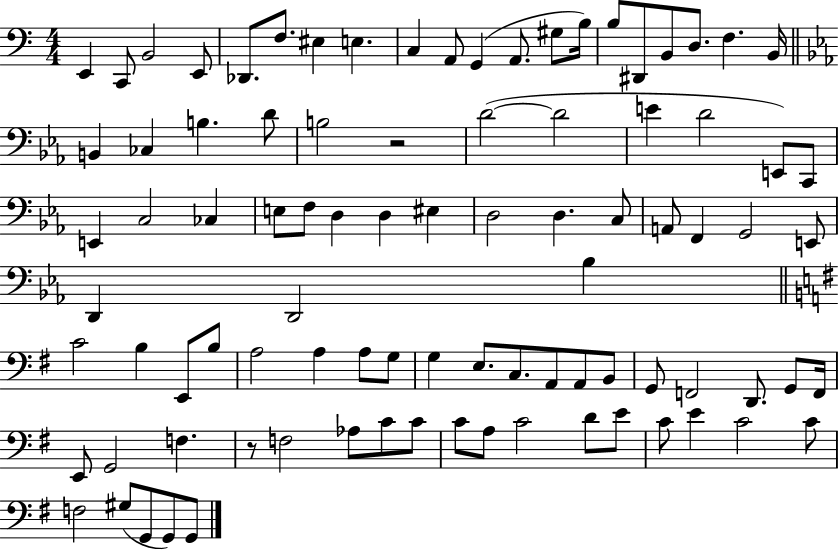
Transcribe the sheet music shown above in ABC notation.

X:1
T:
M:4/4
L:1/8
K:C clef=bass
E,,2 C,, B,,4 E,, | _D,,3/2 F,3/2 ^E,2 =E,3 | C,2 A,, (G,,2 A,,3/2 ^G, B,/2) | B, ^D,, B,, =D,3/2 F,3 B,,/2 ||
K:Eb clef=bass
=B,,2 _C,2 =B,3 D | =B,4 z4 | (D4- D4 | =E2 D4 =E,,) C,, |
=E,,2 C,4 _C,2 | =E, F, D,2 D,2 ^E,2 | D,4 D,3 C, | =A,, F,,2 G,,4 =E,, |
D,,2 D,,4 B,2 ||
K:G clef=bass
C4 B,2 E,, B, | A,4 A,2 A, G, | G,2 E,3/2 C,3/2 A,, A,, B,, | G,, =F,,4 D,,3/2 G,, =F,,/2 |
E,, G,,4 =F,3 | z =F,4 _A, C C | C A, C4 D E | C E2 C4 C |
=F,4 (^G, =G,, =G,,) =G,, |]